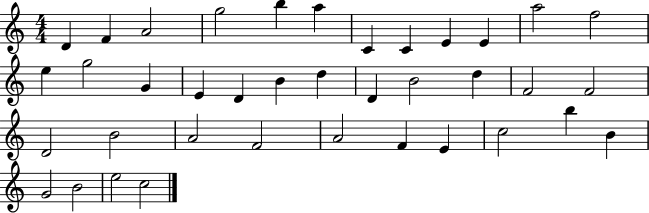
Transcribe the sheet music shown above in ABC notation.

X:1
T:
M:4/4
L:1/8
K:C
D2 F2 A4 | g4 b2 a2 | C2 C2 E2 E2 | a4 f4 |
e2 g4 G2 | E2 D2 B2 d2 | D2 B4 d2 | F4 F4 |
D4 B4 | A4 F4 | A4 F2 E2 | c4 b2 B2 |
G4 B4 | e4 c4 |]